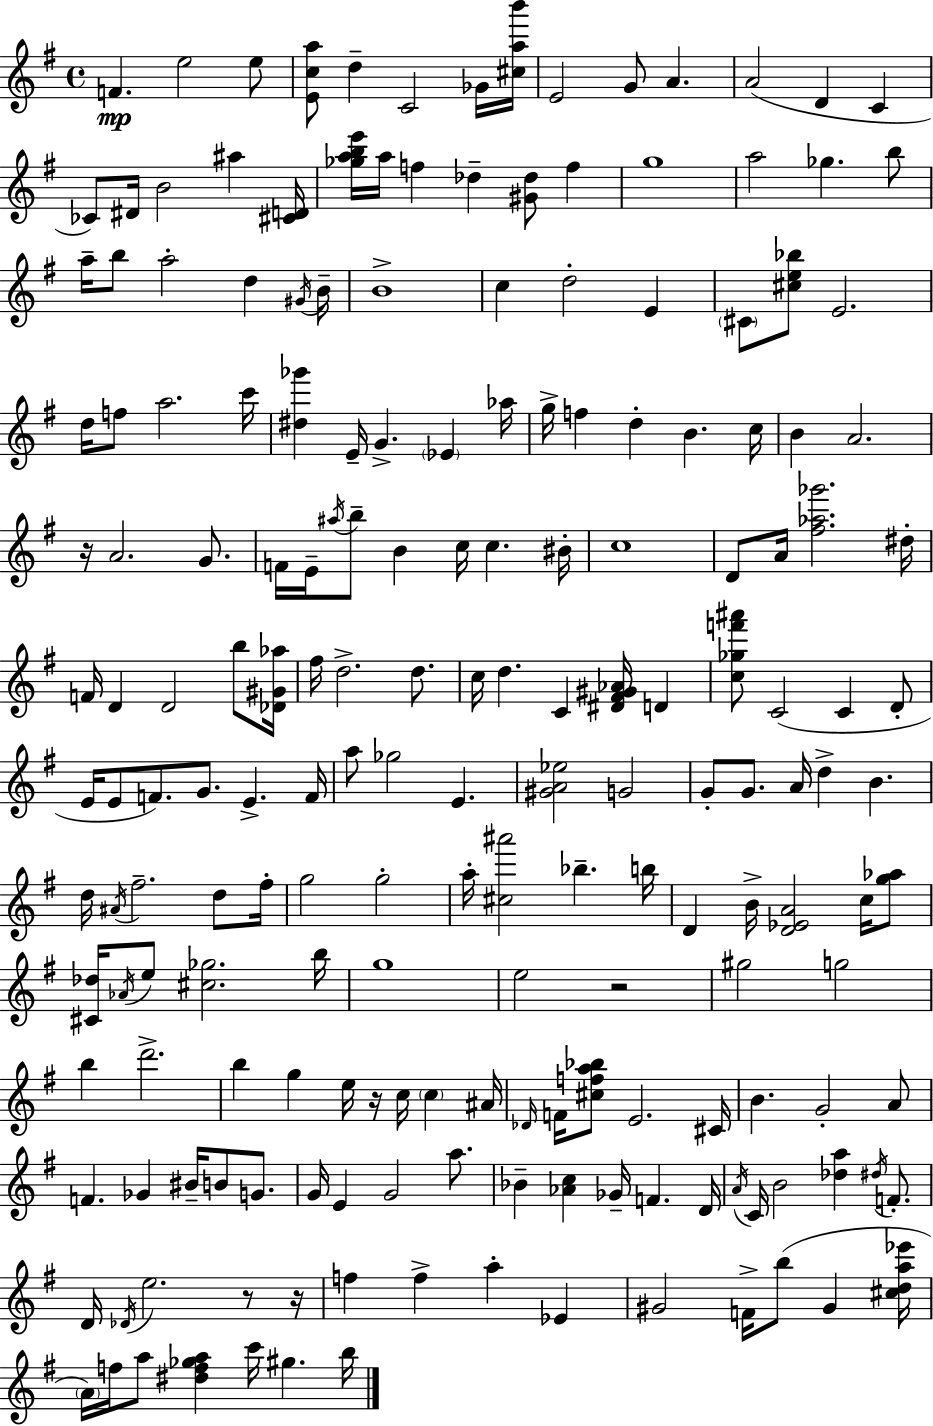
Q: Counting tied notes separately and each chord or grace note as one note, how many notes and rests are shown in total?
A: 191